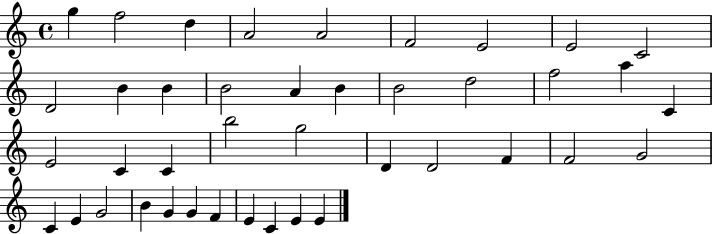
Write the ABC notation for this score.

X:1
T:
M:C
L:1/8
K:C
g2 f4 d2 | A4 A4 | F4 E4 | E4 C4 |
D4 B2 B2 | B4 A2 B2 | B4 d4 | f4 a2 C2 |
E4 C2 C2 | b4 g4 | D2 D4 F2 | F4 G4 |
C2 E2 G4 | B2 G2 G2 F2 | E2 C2 E2 E2 |]